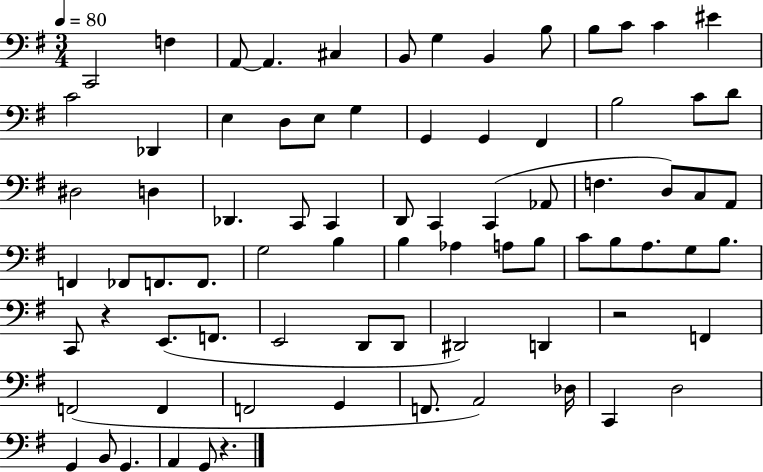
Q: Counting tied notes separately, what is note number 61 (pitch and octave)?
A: D2